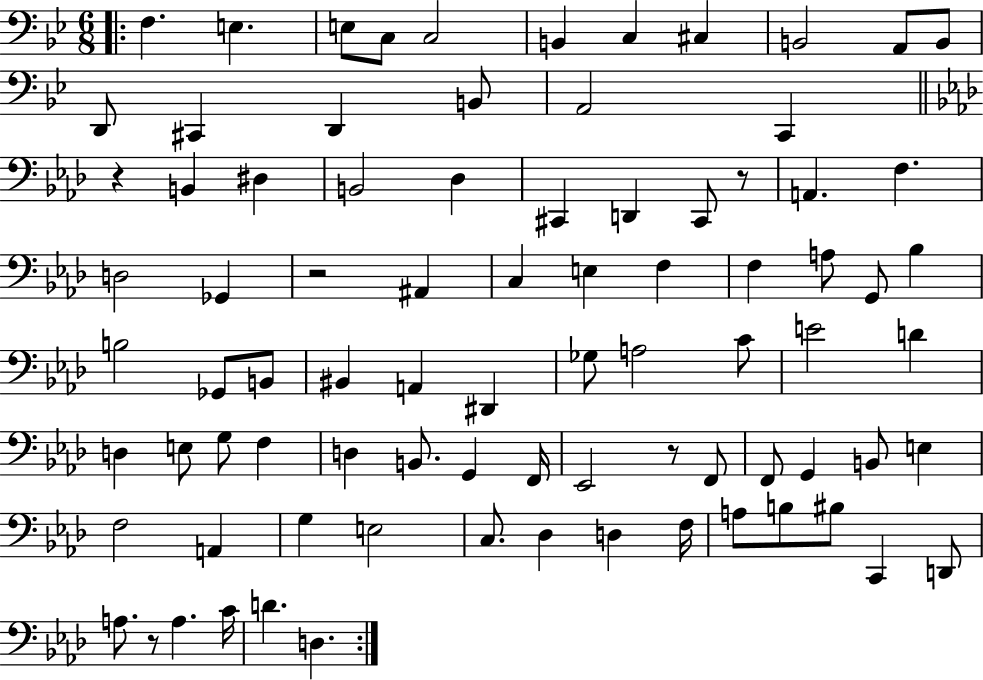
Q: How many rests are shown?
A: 5